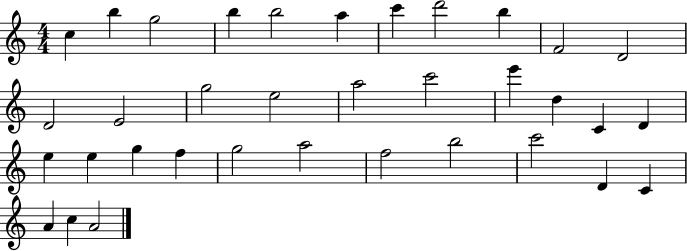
{
  \clef treble
  \numericTimeSignature
  \time 4/4
  \key c \major
  c''4 b''4 g''2 | b''4 b''2 a''4 | c'''4 d'''2 b''4 | f'2 d'2 | \break d'2 e'2 | g''2 e''2 | a''2 c'''2 | e'''4 d''4 c'4 d'4 | \break e''4 e''4 g''4 f''4 | g''2 a''2 | f''2 b''2 | c'''2 d'4 c'4 | \break a'4 c''4 a'2 | \bar "|."
}